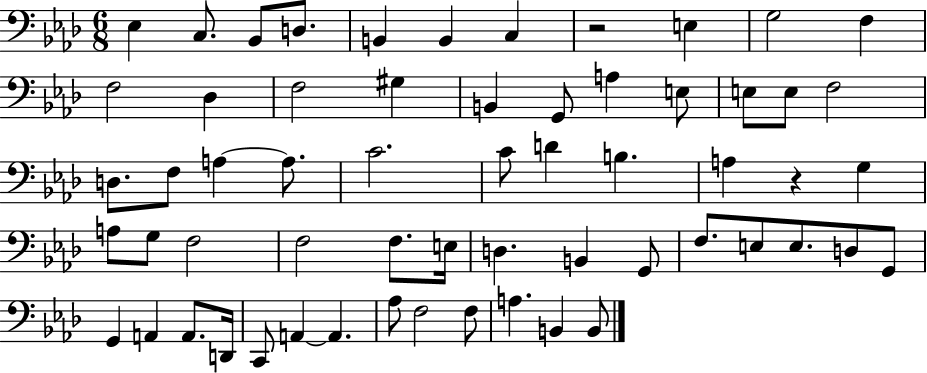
Eb3/q C3/e. Bb2/e D3/e. B2/q B2/q C3/q R/h E3/q G3/h F3/q F3/h Db3/q F3/h G#3/q B2/q G2/e A3/q E3/e E3/e E3/e F3/h D3/e. F3/e A3/q A3/e. C4/h. C4/e D4/q B3/q. A3/q R/q G3/q A3/e G3/e F3/h F3/h F3/e. E3/s D3/q. B2/q G2/e F3/e. E3/e E3/e. D3/e G2/e G2/q A2/q A2/e. D2/s C2/e A2/q A2/q. Ab3/e F3/h F3/e A3/q. B2/q B2/e